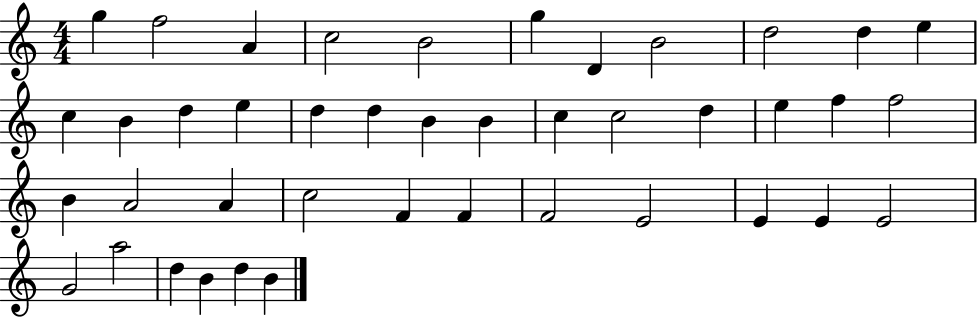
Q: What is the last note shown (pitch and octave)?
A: B4